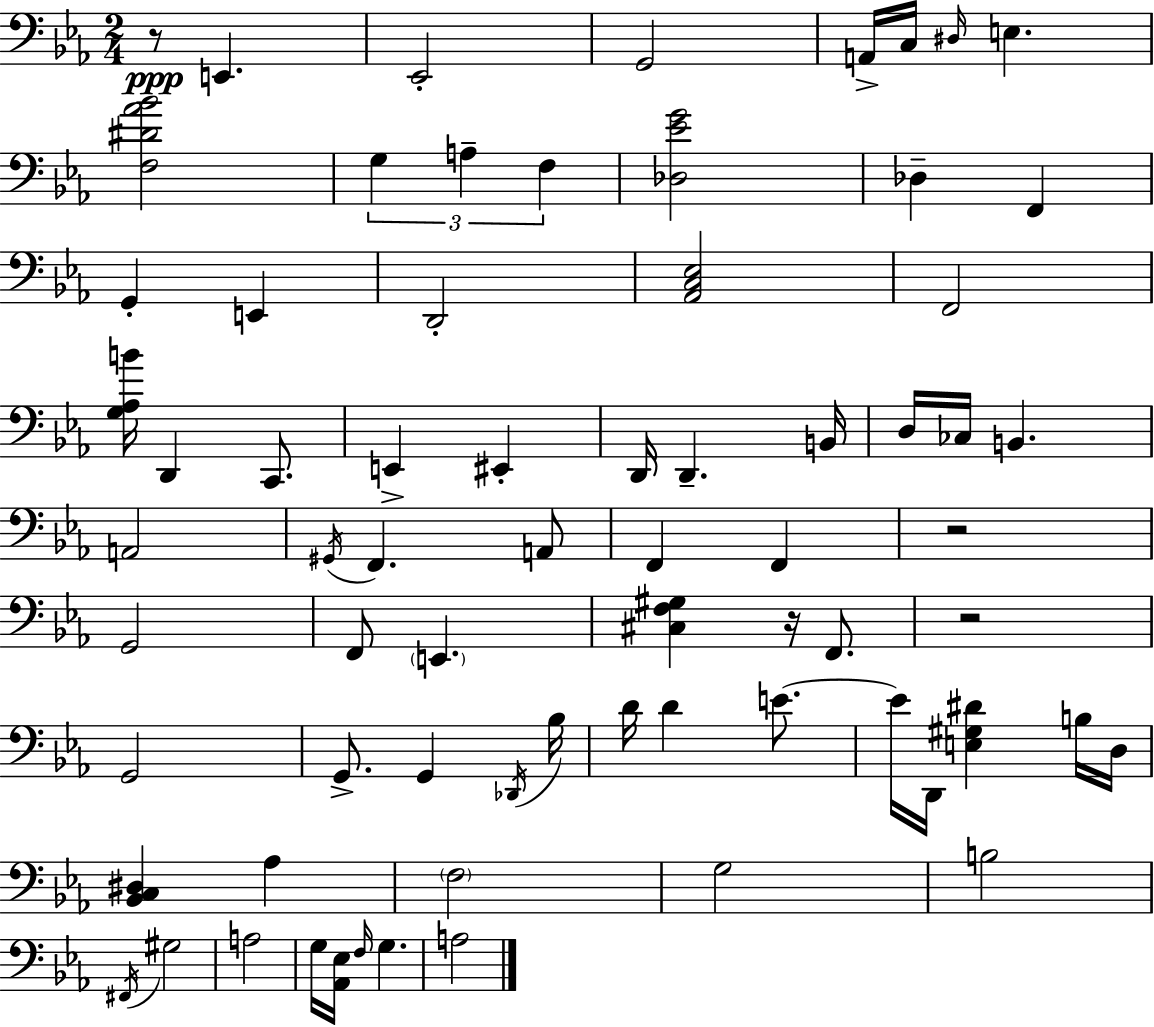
X:1
T:
M:2/4
L:1/8
K:Cm clef=bass
!ppp!z =E,,3 | .E,,4 | G,,4 | !accent!=A,,/2 C,/2 {^D,/2} =E,3 |
[F,^DAB]4 | (3G,2 !tenuto!=A,2 F,2 | [_D,EG]4 | !tenuto!_D,2 F,,2 |
.G,,2 =E,,2 | .D,,4 | [A,,C,E,]4 | F,,4 |
[G,A,=B]/2 D,,2 C,,3/2 | !accent!=E,,2 .^E,,2 | D,,/2 !tenuto!D,,3 =B,,/2 | D,/2 _C,/2 =B,,3 |
=A,,4 | {/^G,,/2} F,,3 =A,, | F,,2 F,,2 | z4 |
G,,4 | F,, =E,,3 | [^C,F,^G,]2 z/2 F,,3/2 | z4 |
G,,4 | !accent!G,,3/2 G,,2 {/_D,,/2} B,/2 | D/2 D2 =E3/2- | =E/2 D,,/2 [=E,^G,^D]2 =B,/2 =D,/2 |
[B,,C,^D,]2 A,2 | F,4 | G,4 | =B,4 |
{/^F,,/2} ^G,4 | =A,4 | G,/2 [A,,E,]/2 {F,/2} G,3 | =A,4 |]